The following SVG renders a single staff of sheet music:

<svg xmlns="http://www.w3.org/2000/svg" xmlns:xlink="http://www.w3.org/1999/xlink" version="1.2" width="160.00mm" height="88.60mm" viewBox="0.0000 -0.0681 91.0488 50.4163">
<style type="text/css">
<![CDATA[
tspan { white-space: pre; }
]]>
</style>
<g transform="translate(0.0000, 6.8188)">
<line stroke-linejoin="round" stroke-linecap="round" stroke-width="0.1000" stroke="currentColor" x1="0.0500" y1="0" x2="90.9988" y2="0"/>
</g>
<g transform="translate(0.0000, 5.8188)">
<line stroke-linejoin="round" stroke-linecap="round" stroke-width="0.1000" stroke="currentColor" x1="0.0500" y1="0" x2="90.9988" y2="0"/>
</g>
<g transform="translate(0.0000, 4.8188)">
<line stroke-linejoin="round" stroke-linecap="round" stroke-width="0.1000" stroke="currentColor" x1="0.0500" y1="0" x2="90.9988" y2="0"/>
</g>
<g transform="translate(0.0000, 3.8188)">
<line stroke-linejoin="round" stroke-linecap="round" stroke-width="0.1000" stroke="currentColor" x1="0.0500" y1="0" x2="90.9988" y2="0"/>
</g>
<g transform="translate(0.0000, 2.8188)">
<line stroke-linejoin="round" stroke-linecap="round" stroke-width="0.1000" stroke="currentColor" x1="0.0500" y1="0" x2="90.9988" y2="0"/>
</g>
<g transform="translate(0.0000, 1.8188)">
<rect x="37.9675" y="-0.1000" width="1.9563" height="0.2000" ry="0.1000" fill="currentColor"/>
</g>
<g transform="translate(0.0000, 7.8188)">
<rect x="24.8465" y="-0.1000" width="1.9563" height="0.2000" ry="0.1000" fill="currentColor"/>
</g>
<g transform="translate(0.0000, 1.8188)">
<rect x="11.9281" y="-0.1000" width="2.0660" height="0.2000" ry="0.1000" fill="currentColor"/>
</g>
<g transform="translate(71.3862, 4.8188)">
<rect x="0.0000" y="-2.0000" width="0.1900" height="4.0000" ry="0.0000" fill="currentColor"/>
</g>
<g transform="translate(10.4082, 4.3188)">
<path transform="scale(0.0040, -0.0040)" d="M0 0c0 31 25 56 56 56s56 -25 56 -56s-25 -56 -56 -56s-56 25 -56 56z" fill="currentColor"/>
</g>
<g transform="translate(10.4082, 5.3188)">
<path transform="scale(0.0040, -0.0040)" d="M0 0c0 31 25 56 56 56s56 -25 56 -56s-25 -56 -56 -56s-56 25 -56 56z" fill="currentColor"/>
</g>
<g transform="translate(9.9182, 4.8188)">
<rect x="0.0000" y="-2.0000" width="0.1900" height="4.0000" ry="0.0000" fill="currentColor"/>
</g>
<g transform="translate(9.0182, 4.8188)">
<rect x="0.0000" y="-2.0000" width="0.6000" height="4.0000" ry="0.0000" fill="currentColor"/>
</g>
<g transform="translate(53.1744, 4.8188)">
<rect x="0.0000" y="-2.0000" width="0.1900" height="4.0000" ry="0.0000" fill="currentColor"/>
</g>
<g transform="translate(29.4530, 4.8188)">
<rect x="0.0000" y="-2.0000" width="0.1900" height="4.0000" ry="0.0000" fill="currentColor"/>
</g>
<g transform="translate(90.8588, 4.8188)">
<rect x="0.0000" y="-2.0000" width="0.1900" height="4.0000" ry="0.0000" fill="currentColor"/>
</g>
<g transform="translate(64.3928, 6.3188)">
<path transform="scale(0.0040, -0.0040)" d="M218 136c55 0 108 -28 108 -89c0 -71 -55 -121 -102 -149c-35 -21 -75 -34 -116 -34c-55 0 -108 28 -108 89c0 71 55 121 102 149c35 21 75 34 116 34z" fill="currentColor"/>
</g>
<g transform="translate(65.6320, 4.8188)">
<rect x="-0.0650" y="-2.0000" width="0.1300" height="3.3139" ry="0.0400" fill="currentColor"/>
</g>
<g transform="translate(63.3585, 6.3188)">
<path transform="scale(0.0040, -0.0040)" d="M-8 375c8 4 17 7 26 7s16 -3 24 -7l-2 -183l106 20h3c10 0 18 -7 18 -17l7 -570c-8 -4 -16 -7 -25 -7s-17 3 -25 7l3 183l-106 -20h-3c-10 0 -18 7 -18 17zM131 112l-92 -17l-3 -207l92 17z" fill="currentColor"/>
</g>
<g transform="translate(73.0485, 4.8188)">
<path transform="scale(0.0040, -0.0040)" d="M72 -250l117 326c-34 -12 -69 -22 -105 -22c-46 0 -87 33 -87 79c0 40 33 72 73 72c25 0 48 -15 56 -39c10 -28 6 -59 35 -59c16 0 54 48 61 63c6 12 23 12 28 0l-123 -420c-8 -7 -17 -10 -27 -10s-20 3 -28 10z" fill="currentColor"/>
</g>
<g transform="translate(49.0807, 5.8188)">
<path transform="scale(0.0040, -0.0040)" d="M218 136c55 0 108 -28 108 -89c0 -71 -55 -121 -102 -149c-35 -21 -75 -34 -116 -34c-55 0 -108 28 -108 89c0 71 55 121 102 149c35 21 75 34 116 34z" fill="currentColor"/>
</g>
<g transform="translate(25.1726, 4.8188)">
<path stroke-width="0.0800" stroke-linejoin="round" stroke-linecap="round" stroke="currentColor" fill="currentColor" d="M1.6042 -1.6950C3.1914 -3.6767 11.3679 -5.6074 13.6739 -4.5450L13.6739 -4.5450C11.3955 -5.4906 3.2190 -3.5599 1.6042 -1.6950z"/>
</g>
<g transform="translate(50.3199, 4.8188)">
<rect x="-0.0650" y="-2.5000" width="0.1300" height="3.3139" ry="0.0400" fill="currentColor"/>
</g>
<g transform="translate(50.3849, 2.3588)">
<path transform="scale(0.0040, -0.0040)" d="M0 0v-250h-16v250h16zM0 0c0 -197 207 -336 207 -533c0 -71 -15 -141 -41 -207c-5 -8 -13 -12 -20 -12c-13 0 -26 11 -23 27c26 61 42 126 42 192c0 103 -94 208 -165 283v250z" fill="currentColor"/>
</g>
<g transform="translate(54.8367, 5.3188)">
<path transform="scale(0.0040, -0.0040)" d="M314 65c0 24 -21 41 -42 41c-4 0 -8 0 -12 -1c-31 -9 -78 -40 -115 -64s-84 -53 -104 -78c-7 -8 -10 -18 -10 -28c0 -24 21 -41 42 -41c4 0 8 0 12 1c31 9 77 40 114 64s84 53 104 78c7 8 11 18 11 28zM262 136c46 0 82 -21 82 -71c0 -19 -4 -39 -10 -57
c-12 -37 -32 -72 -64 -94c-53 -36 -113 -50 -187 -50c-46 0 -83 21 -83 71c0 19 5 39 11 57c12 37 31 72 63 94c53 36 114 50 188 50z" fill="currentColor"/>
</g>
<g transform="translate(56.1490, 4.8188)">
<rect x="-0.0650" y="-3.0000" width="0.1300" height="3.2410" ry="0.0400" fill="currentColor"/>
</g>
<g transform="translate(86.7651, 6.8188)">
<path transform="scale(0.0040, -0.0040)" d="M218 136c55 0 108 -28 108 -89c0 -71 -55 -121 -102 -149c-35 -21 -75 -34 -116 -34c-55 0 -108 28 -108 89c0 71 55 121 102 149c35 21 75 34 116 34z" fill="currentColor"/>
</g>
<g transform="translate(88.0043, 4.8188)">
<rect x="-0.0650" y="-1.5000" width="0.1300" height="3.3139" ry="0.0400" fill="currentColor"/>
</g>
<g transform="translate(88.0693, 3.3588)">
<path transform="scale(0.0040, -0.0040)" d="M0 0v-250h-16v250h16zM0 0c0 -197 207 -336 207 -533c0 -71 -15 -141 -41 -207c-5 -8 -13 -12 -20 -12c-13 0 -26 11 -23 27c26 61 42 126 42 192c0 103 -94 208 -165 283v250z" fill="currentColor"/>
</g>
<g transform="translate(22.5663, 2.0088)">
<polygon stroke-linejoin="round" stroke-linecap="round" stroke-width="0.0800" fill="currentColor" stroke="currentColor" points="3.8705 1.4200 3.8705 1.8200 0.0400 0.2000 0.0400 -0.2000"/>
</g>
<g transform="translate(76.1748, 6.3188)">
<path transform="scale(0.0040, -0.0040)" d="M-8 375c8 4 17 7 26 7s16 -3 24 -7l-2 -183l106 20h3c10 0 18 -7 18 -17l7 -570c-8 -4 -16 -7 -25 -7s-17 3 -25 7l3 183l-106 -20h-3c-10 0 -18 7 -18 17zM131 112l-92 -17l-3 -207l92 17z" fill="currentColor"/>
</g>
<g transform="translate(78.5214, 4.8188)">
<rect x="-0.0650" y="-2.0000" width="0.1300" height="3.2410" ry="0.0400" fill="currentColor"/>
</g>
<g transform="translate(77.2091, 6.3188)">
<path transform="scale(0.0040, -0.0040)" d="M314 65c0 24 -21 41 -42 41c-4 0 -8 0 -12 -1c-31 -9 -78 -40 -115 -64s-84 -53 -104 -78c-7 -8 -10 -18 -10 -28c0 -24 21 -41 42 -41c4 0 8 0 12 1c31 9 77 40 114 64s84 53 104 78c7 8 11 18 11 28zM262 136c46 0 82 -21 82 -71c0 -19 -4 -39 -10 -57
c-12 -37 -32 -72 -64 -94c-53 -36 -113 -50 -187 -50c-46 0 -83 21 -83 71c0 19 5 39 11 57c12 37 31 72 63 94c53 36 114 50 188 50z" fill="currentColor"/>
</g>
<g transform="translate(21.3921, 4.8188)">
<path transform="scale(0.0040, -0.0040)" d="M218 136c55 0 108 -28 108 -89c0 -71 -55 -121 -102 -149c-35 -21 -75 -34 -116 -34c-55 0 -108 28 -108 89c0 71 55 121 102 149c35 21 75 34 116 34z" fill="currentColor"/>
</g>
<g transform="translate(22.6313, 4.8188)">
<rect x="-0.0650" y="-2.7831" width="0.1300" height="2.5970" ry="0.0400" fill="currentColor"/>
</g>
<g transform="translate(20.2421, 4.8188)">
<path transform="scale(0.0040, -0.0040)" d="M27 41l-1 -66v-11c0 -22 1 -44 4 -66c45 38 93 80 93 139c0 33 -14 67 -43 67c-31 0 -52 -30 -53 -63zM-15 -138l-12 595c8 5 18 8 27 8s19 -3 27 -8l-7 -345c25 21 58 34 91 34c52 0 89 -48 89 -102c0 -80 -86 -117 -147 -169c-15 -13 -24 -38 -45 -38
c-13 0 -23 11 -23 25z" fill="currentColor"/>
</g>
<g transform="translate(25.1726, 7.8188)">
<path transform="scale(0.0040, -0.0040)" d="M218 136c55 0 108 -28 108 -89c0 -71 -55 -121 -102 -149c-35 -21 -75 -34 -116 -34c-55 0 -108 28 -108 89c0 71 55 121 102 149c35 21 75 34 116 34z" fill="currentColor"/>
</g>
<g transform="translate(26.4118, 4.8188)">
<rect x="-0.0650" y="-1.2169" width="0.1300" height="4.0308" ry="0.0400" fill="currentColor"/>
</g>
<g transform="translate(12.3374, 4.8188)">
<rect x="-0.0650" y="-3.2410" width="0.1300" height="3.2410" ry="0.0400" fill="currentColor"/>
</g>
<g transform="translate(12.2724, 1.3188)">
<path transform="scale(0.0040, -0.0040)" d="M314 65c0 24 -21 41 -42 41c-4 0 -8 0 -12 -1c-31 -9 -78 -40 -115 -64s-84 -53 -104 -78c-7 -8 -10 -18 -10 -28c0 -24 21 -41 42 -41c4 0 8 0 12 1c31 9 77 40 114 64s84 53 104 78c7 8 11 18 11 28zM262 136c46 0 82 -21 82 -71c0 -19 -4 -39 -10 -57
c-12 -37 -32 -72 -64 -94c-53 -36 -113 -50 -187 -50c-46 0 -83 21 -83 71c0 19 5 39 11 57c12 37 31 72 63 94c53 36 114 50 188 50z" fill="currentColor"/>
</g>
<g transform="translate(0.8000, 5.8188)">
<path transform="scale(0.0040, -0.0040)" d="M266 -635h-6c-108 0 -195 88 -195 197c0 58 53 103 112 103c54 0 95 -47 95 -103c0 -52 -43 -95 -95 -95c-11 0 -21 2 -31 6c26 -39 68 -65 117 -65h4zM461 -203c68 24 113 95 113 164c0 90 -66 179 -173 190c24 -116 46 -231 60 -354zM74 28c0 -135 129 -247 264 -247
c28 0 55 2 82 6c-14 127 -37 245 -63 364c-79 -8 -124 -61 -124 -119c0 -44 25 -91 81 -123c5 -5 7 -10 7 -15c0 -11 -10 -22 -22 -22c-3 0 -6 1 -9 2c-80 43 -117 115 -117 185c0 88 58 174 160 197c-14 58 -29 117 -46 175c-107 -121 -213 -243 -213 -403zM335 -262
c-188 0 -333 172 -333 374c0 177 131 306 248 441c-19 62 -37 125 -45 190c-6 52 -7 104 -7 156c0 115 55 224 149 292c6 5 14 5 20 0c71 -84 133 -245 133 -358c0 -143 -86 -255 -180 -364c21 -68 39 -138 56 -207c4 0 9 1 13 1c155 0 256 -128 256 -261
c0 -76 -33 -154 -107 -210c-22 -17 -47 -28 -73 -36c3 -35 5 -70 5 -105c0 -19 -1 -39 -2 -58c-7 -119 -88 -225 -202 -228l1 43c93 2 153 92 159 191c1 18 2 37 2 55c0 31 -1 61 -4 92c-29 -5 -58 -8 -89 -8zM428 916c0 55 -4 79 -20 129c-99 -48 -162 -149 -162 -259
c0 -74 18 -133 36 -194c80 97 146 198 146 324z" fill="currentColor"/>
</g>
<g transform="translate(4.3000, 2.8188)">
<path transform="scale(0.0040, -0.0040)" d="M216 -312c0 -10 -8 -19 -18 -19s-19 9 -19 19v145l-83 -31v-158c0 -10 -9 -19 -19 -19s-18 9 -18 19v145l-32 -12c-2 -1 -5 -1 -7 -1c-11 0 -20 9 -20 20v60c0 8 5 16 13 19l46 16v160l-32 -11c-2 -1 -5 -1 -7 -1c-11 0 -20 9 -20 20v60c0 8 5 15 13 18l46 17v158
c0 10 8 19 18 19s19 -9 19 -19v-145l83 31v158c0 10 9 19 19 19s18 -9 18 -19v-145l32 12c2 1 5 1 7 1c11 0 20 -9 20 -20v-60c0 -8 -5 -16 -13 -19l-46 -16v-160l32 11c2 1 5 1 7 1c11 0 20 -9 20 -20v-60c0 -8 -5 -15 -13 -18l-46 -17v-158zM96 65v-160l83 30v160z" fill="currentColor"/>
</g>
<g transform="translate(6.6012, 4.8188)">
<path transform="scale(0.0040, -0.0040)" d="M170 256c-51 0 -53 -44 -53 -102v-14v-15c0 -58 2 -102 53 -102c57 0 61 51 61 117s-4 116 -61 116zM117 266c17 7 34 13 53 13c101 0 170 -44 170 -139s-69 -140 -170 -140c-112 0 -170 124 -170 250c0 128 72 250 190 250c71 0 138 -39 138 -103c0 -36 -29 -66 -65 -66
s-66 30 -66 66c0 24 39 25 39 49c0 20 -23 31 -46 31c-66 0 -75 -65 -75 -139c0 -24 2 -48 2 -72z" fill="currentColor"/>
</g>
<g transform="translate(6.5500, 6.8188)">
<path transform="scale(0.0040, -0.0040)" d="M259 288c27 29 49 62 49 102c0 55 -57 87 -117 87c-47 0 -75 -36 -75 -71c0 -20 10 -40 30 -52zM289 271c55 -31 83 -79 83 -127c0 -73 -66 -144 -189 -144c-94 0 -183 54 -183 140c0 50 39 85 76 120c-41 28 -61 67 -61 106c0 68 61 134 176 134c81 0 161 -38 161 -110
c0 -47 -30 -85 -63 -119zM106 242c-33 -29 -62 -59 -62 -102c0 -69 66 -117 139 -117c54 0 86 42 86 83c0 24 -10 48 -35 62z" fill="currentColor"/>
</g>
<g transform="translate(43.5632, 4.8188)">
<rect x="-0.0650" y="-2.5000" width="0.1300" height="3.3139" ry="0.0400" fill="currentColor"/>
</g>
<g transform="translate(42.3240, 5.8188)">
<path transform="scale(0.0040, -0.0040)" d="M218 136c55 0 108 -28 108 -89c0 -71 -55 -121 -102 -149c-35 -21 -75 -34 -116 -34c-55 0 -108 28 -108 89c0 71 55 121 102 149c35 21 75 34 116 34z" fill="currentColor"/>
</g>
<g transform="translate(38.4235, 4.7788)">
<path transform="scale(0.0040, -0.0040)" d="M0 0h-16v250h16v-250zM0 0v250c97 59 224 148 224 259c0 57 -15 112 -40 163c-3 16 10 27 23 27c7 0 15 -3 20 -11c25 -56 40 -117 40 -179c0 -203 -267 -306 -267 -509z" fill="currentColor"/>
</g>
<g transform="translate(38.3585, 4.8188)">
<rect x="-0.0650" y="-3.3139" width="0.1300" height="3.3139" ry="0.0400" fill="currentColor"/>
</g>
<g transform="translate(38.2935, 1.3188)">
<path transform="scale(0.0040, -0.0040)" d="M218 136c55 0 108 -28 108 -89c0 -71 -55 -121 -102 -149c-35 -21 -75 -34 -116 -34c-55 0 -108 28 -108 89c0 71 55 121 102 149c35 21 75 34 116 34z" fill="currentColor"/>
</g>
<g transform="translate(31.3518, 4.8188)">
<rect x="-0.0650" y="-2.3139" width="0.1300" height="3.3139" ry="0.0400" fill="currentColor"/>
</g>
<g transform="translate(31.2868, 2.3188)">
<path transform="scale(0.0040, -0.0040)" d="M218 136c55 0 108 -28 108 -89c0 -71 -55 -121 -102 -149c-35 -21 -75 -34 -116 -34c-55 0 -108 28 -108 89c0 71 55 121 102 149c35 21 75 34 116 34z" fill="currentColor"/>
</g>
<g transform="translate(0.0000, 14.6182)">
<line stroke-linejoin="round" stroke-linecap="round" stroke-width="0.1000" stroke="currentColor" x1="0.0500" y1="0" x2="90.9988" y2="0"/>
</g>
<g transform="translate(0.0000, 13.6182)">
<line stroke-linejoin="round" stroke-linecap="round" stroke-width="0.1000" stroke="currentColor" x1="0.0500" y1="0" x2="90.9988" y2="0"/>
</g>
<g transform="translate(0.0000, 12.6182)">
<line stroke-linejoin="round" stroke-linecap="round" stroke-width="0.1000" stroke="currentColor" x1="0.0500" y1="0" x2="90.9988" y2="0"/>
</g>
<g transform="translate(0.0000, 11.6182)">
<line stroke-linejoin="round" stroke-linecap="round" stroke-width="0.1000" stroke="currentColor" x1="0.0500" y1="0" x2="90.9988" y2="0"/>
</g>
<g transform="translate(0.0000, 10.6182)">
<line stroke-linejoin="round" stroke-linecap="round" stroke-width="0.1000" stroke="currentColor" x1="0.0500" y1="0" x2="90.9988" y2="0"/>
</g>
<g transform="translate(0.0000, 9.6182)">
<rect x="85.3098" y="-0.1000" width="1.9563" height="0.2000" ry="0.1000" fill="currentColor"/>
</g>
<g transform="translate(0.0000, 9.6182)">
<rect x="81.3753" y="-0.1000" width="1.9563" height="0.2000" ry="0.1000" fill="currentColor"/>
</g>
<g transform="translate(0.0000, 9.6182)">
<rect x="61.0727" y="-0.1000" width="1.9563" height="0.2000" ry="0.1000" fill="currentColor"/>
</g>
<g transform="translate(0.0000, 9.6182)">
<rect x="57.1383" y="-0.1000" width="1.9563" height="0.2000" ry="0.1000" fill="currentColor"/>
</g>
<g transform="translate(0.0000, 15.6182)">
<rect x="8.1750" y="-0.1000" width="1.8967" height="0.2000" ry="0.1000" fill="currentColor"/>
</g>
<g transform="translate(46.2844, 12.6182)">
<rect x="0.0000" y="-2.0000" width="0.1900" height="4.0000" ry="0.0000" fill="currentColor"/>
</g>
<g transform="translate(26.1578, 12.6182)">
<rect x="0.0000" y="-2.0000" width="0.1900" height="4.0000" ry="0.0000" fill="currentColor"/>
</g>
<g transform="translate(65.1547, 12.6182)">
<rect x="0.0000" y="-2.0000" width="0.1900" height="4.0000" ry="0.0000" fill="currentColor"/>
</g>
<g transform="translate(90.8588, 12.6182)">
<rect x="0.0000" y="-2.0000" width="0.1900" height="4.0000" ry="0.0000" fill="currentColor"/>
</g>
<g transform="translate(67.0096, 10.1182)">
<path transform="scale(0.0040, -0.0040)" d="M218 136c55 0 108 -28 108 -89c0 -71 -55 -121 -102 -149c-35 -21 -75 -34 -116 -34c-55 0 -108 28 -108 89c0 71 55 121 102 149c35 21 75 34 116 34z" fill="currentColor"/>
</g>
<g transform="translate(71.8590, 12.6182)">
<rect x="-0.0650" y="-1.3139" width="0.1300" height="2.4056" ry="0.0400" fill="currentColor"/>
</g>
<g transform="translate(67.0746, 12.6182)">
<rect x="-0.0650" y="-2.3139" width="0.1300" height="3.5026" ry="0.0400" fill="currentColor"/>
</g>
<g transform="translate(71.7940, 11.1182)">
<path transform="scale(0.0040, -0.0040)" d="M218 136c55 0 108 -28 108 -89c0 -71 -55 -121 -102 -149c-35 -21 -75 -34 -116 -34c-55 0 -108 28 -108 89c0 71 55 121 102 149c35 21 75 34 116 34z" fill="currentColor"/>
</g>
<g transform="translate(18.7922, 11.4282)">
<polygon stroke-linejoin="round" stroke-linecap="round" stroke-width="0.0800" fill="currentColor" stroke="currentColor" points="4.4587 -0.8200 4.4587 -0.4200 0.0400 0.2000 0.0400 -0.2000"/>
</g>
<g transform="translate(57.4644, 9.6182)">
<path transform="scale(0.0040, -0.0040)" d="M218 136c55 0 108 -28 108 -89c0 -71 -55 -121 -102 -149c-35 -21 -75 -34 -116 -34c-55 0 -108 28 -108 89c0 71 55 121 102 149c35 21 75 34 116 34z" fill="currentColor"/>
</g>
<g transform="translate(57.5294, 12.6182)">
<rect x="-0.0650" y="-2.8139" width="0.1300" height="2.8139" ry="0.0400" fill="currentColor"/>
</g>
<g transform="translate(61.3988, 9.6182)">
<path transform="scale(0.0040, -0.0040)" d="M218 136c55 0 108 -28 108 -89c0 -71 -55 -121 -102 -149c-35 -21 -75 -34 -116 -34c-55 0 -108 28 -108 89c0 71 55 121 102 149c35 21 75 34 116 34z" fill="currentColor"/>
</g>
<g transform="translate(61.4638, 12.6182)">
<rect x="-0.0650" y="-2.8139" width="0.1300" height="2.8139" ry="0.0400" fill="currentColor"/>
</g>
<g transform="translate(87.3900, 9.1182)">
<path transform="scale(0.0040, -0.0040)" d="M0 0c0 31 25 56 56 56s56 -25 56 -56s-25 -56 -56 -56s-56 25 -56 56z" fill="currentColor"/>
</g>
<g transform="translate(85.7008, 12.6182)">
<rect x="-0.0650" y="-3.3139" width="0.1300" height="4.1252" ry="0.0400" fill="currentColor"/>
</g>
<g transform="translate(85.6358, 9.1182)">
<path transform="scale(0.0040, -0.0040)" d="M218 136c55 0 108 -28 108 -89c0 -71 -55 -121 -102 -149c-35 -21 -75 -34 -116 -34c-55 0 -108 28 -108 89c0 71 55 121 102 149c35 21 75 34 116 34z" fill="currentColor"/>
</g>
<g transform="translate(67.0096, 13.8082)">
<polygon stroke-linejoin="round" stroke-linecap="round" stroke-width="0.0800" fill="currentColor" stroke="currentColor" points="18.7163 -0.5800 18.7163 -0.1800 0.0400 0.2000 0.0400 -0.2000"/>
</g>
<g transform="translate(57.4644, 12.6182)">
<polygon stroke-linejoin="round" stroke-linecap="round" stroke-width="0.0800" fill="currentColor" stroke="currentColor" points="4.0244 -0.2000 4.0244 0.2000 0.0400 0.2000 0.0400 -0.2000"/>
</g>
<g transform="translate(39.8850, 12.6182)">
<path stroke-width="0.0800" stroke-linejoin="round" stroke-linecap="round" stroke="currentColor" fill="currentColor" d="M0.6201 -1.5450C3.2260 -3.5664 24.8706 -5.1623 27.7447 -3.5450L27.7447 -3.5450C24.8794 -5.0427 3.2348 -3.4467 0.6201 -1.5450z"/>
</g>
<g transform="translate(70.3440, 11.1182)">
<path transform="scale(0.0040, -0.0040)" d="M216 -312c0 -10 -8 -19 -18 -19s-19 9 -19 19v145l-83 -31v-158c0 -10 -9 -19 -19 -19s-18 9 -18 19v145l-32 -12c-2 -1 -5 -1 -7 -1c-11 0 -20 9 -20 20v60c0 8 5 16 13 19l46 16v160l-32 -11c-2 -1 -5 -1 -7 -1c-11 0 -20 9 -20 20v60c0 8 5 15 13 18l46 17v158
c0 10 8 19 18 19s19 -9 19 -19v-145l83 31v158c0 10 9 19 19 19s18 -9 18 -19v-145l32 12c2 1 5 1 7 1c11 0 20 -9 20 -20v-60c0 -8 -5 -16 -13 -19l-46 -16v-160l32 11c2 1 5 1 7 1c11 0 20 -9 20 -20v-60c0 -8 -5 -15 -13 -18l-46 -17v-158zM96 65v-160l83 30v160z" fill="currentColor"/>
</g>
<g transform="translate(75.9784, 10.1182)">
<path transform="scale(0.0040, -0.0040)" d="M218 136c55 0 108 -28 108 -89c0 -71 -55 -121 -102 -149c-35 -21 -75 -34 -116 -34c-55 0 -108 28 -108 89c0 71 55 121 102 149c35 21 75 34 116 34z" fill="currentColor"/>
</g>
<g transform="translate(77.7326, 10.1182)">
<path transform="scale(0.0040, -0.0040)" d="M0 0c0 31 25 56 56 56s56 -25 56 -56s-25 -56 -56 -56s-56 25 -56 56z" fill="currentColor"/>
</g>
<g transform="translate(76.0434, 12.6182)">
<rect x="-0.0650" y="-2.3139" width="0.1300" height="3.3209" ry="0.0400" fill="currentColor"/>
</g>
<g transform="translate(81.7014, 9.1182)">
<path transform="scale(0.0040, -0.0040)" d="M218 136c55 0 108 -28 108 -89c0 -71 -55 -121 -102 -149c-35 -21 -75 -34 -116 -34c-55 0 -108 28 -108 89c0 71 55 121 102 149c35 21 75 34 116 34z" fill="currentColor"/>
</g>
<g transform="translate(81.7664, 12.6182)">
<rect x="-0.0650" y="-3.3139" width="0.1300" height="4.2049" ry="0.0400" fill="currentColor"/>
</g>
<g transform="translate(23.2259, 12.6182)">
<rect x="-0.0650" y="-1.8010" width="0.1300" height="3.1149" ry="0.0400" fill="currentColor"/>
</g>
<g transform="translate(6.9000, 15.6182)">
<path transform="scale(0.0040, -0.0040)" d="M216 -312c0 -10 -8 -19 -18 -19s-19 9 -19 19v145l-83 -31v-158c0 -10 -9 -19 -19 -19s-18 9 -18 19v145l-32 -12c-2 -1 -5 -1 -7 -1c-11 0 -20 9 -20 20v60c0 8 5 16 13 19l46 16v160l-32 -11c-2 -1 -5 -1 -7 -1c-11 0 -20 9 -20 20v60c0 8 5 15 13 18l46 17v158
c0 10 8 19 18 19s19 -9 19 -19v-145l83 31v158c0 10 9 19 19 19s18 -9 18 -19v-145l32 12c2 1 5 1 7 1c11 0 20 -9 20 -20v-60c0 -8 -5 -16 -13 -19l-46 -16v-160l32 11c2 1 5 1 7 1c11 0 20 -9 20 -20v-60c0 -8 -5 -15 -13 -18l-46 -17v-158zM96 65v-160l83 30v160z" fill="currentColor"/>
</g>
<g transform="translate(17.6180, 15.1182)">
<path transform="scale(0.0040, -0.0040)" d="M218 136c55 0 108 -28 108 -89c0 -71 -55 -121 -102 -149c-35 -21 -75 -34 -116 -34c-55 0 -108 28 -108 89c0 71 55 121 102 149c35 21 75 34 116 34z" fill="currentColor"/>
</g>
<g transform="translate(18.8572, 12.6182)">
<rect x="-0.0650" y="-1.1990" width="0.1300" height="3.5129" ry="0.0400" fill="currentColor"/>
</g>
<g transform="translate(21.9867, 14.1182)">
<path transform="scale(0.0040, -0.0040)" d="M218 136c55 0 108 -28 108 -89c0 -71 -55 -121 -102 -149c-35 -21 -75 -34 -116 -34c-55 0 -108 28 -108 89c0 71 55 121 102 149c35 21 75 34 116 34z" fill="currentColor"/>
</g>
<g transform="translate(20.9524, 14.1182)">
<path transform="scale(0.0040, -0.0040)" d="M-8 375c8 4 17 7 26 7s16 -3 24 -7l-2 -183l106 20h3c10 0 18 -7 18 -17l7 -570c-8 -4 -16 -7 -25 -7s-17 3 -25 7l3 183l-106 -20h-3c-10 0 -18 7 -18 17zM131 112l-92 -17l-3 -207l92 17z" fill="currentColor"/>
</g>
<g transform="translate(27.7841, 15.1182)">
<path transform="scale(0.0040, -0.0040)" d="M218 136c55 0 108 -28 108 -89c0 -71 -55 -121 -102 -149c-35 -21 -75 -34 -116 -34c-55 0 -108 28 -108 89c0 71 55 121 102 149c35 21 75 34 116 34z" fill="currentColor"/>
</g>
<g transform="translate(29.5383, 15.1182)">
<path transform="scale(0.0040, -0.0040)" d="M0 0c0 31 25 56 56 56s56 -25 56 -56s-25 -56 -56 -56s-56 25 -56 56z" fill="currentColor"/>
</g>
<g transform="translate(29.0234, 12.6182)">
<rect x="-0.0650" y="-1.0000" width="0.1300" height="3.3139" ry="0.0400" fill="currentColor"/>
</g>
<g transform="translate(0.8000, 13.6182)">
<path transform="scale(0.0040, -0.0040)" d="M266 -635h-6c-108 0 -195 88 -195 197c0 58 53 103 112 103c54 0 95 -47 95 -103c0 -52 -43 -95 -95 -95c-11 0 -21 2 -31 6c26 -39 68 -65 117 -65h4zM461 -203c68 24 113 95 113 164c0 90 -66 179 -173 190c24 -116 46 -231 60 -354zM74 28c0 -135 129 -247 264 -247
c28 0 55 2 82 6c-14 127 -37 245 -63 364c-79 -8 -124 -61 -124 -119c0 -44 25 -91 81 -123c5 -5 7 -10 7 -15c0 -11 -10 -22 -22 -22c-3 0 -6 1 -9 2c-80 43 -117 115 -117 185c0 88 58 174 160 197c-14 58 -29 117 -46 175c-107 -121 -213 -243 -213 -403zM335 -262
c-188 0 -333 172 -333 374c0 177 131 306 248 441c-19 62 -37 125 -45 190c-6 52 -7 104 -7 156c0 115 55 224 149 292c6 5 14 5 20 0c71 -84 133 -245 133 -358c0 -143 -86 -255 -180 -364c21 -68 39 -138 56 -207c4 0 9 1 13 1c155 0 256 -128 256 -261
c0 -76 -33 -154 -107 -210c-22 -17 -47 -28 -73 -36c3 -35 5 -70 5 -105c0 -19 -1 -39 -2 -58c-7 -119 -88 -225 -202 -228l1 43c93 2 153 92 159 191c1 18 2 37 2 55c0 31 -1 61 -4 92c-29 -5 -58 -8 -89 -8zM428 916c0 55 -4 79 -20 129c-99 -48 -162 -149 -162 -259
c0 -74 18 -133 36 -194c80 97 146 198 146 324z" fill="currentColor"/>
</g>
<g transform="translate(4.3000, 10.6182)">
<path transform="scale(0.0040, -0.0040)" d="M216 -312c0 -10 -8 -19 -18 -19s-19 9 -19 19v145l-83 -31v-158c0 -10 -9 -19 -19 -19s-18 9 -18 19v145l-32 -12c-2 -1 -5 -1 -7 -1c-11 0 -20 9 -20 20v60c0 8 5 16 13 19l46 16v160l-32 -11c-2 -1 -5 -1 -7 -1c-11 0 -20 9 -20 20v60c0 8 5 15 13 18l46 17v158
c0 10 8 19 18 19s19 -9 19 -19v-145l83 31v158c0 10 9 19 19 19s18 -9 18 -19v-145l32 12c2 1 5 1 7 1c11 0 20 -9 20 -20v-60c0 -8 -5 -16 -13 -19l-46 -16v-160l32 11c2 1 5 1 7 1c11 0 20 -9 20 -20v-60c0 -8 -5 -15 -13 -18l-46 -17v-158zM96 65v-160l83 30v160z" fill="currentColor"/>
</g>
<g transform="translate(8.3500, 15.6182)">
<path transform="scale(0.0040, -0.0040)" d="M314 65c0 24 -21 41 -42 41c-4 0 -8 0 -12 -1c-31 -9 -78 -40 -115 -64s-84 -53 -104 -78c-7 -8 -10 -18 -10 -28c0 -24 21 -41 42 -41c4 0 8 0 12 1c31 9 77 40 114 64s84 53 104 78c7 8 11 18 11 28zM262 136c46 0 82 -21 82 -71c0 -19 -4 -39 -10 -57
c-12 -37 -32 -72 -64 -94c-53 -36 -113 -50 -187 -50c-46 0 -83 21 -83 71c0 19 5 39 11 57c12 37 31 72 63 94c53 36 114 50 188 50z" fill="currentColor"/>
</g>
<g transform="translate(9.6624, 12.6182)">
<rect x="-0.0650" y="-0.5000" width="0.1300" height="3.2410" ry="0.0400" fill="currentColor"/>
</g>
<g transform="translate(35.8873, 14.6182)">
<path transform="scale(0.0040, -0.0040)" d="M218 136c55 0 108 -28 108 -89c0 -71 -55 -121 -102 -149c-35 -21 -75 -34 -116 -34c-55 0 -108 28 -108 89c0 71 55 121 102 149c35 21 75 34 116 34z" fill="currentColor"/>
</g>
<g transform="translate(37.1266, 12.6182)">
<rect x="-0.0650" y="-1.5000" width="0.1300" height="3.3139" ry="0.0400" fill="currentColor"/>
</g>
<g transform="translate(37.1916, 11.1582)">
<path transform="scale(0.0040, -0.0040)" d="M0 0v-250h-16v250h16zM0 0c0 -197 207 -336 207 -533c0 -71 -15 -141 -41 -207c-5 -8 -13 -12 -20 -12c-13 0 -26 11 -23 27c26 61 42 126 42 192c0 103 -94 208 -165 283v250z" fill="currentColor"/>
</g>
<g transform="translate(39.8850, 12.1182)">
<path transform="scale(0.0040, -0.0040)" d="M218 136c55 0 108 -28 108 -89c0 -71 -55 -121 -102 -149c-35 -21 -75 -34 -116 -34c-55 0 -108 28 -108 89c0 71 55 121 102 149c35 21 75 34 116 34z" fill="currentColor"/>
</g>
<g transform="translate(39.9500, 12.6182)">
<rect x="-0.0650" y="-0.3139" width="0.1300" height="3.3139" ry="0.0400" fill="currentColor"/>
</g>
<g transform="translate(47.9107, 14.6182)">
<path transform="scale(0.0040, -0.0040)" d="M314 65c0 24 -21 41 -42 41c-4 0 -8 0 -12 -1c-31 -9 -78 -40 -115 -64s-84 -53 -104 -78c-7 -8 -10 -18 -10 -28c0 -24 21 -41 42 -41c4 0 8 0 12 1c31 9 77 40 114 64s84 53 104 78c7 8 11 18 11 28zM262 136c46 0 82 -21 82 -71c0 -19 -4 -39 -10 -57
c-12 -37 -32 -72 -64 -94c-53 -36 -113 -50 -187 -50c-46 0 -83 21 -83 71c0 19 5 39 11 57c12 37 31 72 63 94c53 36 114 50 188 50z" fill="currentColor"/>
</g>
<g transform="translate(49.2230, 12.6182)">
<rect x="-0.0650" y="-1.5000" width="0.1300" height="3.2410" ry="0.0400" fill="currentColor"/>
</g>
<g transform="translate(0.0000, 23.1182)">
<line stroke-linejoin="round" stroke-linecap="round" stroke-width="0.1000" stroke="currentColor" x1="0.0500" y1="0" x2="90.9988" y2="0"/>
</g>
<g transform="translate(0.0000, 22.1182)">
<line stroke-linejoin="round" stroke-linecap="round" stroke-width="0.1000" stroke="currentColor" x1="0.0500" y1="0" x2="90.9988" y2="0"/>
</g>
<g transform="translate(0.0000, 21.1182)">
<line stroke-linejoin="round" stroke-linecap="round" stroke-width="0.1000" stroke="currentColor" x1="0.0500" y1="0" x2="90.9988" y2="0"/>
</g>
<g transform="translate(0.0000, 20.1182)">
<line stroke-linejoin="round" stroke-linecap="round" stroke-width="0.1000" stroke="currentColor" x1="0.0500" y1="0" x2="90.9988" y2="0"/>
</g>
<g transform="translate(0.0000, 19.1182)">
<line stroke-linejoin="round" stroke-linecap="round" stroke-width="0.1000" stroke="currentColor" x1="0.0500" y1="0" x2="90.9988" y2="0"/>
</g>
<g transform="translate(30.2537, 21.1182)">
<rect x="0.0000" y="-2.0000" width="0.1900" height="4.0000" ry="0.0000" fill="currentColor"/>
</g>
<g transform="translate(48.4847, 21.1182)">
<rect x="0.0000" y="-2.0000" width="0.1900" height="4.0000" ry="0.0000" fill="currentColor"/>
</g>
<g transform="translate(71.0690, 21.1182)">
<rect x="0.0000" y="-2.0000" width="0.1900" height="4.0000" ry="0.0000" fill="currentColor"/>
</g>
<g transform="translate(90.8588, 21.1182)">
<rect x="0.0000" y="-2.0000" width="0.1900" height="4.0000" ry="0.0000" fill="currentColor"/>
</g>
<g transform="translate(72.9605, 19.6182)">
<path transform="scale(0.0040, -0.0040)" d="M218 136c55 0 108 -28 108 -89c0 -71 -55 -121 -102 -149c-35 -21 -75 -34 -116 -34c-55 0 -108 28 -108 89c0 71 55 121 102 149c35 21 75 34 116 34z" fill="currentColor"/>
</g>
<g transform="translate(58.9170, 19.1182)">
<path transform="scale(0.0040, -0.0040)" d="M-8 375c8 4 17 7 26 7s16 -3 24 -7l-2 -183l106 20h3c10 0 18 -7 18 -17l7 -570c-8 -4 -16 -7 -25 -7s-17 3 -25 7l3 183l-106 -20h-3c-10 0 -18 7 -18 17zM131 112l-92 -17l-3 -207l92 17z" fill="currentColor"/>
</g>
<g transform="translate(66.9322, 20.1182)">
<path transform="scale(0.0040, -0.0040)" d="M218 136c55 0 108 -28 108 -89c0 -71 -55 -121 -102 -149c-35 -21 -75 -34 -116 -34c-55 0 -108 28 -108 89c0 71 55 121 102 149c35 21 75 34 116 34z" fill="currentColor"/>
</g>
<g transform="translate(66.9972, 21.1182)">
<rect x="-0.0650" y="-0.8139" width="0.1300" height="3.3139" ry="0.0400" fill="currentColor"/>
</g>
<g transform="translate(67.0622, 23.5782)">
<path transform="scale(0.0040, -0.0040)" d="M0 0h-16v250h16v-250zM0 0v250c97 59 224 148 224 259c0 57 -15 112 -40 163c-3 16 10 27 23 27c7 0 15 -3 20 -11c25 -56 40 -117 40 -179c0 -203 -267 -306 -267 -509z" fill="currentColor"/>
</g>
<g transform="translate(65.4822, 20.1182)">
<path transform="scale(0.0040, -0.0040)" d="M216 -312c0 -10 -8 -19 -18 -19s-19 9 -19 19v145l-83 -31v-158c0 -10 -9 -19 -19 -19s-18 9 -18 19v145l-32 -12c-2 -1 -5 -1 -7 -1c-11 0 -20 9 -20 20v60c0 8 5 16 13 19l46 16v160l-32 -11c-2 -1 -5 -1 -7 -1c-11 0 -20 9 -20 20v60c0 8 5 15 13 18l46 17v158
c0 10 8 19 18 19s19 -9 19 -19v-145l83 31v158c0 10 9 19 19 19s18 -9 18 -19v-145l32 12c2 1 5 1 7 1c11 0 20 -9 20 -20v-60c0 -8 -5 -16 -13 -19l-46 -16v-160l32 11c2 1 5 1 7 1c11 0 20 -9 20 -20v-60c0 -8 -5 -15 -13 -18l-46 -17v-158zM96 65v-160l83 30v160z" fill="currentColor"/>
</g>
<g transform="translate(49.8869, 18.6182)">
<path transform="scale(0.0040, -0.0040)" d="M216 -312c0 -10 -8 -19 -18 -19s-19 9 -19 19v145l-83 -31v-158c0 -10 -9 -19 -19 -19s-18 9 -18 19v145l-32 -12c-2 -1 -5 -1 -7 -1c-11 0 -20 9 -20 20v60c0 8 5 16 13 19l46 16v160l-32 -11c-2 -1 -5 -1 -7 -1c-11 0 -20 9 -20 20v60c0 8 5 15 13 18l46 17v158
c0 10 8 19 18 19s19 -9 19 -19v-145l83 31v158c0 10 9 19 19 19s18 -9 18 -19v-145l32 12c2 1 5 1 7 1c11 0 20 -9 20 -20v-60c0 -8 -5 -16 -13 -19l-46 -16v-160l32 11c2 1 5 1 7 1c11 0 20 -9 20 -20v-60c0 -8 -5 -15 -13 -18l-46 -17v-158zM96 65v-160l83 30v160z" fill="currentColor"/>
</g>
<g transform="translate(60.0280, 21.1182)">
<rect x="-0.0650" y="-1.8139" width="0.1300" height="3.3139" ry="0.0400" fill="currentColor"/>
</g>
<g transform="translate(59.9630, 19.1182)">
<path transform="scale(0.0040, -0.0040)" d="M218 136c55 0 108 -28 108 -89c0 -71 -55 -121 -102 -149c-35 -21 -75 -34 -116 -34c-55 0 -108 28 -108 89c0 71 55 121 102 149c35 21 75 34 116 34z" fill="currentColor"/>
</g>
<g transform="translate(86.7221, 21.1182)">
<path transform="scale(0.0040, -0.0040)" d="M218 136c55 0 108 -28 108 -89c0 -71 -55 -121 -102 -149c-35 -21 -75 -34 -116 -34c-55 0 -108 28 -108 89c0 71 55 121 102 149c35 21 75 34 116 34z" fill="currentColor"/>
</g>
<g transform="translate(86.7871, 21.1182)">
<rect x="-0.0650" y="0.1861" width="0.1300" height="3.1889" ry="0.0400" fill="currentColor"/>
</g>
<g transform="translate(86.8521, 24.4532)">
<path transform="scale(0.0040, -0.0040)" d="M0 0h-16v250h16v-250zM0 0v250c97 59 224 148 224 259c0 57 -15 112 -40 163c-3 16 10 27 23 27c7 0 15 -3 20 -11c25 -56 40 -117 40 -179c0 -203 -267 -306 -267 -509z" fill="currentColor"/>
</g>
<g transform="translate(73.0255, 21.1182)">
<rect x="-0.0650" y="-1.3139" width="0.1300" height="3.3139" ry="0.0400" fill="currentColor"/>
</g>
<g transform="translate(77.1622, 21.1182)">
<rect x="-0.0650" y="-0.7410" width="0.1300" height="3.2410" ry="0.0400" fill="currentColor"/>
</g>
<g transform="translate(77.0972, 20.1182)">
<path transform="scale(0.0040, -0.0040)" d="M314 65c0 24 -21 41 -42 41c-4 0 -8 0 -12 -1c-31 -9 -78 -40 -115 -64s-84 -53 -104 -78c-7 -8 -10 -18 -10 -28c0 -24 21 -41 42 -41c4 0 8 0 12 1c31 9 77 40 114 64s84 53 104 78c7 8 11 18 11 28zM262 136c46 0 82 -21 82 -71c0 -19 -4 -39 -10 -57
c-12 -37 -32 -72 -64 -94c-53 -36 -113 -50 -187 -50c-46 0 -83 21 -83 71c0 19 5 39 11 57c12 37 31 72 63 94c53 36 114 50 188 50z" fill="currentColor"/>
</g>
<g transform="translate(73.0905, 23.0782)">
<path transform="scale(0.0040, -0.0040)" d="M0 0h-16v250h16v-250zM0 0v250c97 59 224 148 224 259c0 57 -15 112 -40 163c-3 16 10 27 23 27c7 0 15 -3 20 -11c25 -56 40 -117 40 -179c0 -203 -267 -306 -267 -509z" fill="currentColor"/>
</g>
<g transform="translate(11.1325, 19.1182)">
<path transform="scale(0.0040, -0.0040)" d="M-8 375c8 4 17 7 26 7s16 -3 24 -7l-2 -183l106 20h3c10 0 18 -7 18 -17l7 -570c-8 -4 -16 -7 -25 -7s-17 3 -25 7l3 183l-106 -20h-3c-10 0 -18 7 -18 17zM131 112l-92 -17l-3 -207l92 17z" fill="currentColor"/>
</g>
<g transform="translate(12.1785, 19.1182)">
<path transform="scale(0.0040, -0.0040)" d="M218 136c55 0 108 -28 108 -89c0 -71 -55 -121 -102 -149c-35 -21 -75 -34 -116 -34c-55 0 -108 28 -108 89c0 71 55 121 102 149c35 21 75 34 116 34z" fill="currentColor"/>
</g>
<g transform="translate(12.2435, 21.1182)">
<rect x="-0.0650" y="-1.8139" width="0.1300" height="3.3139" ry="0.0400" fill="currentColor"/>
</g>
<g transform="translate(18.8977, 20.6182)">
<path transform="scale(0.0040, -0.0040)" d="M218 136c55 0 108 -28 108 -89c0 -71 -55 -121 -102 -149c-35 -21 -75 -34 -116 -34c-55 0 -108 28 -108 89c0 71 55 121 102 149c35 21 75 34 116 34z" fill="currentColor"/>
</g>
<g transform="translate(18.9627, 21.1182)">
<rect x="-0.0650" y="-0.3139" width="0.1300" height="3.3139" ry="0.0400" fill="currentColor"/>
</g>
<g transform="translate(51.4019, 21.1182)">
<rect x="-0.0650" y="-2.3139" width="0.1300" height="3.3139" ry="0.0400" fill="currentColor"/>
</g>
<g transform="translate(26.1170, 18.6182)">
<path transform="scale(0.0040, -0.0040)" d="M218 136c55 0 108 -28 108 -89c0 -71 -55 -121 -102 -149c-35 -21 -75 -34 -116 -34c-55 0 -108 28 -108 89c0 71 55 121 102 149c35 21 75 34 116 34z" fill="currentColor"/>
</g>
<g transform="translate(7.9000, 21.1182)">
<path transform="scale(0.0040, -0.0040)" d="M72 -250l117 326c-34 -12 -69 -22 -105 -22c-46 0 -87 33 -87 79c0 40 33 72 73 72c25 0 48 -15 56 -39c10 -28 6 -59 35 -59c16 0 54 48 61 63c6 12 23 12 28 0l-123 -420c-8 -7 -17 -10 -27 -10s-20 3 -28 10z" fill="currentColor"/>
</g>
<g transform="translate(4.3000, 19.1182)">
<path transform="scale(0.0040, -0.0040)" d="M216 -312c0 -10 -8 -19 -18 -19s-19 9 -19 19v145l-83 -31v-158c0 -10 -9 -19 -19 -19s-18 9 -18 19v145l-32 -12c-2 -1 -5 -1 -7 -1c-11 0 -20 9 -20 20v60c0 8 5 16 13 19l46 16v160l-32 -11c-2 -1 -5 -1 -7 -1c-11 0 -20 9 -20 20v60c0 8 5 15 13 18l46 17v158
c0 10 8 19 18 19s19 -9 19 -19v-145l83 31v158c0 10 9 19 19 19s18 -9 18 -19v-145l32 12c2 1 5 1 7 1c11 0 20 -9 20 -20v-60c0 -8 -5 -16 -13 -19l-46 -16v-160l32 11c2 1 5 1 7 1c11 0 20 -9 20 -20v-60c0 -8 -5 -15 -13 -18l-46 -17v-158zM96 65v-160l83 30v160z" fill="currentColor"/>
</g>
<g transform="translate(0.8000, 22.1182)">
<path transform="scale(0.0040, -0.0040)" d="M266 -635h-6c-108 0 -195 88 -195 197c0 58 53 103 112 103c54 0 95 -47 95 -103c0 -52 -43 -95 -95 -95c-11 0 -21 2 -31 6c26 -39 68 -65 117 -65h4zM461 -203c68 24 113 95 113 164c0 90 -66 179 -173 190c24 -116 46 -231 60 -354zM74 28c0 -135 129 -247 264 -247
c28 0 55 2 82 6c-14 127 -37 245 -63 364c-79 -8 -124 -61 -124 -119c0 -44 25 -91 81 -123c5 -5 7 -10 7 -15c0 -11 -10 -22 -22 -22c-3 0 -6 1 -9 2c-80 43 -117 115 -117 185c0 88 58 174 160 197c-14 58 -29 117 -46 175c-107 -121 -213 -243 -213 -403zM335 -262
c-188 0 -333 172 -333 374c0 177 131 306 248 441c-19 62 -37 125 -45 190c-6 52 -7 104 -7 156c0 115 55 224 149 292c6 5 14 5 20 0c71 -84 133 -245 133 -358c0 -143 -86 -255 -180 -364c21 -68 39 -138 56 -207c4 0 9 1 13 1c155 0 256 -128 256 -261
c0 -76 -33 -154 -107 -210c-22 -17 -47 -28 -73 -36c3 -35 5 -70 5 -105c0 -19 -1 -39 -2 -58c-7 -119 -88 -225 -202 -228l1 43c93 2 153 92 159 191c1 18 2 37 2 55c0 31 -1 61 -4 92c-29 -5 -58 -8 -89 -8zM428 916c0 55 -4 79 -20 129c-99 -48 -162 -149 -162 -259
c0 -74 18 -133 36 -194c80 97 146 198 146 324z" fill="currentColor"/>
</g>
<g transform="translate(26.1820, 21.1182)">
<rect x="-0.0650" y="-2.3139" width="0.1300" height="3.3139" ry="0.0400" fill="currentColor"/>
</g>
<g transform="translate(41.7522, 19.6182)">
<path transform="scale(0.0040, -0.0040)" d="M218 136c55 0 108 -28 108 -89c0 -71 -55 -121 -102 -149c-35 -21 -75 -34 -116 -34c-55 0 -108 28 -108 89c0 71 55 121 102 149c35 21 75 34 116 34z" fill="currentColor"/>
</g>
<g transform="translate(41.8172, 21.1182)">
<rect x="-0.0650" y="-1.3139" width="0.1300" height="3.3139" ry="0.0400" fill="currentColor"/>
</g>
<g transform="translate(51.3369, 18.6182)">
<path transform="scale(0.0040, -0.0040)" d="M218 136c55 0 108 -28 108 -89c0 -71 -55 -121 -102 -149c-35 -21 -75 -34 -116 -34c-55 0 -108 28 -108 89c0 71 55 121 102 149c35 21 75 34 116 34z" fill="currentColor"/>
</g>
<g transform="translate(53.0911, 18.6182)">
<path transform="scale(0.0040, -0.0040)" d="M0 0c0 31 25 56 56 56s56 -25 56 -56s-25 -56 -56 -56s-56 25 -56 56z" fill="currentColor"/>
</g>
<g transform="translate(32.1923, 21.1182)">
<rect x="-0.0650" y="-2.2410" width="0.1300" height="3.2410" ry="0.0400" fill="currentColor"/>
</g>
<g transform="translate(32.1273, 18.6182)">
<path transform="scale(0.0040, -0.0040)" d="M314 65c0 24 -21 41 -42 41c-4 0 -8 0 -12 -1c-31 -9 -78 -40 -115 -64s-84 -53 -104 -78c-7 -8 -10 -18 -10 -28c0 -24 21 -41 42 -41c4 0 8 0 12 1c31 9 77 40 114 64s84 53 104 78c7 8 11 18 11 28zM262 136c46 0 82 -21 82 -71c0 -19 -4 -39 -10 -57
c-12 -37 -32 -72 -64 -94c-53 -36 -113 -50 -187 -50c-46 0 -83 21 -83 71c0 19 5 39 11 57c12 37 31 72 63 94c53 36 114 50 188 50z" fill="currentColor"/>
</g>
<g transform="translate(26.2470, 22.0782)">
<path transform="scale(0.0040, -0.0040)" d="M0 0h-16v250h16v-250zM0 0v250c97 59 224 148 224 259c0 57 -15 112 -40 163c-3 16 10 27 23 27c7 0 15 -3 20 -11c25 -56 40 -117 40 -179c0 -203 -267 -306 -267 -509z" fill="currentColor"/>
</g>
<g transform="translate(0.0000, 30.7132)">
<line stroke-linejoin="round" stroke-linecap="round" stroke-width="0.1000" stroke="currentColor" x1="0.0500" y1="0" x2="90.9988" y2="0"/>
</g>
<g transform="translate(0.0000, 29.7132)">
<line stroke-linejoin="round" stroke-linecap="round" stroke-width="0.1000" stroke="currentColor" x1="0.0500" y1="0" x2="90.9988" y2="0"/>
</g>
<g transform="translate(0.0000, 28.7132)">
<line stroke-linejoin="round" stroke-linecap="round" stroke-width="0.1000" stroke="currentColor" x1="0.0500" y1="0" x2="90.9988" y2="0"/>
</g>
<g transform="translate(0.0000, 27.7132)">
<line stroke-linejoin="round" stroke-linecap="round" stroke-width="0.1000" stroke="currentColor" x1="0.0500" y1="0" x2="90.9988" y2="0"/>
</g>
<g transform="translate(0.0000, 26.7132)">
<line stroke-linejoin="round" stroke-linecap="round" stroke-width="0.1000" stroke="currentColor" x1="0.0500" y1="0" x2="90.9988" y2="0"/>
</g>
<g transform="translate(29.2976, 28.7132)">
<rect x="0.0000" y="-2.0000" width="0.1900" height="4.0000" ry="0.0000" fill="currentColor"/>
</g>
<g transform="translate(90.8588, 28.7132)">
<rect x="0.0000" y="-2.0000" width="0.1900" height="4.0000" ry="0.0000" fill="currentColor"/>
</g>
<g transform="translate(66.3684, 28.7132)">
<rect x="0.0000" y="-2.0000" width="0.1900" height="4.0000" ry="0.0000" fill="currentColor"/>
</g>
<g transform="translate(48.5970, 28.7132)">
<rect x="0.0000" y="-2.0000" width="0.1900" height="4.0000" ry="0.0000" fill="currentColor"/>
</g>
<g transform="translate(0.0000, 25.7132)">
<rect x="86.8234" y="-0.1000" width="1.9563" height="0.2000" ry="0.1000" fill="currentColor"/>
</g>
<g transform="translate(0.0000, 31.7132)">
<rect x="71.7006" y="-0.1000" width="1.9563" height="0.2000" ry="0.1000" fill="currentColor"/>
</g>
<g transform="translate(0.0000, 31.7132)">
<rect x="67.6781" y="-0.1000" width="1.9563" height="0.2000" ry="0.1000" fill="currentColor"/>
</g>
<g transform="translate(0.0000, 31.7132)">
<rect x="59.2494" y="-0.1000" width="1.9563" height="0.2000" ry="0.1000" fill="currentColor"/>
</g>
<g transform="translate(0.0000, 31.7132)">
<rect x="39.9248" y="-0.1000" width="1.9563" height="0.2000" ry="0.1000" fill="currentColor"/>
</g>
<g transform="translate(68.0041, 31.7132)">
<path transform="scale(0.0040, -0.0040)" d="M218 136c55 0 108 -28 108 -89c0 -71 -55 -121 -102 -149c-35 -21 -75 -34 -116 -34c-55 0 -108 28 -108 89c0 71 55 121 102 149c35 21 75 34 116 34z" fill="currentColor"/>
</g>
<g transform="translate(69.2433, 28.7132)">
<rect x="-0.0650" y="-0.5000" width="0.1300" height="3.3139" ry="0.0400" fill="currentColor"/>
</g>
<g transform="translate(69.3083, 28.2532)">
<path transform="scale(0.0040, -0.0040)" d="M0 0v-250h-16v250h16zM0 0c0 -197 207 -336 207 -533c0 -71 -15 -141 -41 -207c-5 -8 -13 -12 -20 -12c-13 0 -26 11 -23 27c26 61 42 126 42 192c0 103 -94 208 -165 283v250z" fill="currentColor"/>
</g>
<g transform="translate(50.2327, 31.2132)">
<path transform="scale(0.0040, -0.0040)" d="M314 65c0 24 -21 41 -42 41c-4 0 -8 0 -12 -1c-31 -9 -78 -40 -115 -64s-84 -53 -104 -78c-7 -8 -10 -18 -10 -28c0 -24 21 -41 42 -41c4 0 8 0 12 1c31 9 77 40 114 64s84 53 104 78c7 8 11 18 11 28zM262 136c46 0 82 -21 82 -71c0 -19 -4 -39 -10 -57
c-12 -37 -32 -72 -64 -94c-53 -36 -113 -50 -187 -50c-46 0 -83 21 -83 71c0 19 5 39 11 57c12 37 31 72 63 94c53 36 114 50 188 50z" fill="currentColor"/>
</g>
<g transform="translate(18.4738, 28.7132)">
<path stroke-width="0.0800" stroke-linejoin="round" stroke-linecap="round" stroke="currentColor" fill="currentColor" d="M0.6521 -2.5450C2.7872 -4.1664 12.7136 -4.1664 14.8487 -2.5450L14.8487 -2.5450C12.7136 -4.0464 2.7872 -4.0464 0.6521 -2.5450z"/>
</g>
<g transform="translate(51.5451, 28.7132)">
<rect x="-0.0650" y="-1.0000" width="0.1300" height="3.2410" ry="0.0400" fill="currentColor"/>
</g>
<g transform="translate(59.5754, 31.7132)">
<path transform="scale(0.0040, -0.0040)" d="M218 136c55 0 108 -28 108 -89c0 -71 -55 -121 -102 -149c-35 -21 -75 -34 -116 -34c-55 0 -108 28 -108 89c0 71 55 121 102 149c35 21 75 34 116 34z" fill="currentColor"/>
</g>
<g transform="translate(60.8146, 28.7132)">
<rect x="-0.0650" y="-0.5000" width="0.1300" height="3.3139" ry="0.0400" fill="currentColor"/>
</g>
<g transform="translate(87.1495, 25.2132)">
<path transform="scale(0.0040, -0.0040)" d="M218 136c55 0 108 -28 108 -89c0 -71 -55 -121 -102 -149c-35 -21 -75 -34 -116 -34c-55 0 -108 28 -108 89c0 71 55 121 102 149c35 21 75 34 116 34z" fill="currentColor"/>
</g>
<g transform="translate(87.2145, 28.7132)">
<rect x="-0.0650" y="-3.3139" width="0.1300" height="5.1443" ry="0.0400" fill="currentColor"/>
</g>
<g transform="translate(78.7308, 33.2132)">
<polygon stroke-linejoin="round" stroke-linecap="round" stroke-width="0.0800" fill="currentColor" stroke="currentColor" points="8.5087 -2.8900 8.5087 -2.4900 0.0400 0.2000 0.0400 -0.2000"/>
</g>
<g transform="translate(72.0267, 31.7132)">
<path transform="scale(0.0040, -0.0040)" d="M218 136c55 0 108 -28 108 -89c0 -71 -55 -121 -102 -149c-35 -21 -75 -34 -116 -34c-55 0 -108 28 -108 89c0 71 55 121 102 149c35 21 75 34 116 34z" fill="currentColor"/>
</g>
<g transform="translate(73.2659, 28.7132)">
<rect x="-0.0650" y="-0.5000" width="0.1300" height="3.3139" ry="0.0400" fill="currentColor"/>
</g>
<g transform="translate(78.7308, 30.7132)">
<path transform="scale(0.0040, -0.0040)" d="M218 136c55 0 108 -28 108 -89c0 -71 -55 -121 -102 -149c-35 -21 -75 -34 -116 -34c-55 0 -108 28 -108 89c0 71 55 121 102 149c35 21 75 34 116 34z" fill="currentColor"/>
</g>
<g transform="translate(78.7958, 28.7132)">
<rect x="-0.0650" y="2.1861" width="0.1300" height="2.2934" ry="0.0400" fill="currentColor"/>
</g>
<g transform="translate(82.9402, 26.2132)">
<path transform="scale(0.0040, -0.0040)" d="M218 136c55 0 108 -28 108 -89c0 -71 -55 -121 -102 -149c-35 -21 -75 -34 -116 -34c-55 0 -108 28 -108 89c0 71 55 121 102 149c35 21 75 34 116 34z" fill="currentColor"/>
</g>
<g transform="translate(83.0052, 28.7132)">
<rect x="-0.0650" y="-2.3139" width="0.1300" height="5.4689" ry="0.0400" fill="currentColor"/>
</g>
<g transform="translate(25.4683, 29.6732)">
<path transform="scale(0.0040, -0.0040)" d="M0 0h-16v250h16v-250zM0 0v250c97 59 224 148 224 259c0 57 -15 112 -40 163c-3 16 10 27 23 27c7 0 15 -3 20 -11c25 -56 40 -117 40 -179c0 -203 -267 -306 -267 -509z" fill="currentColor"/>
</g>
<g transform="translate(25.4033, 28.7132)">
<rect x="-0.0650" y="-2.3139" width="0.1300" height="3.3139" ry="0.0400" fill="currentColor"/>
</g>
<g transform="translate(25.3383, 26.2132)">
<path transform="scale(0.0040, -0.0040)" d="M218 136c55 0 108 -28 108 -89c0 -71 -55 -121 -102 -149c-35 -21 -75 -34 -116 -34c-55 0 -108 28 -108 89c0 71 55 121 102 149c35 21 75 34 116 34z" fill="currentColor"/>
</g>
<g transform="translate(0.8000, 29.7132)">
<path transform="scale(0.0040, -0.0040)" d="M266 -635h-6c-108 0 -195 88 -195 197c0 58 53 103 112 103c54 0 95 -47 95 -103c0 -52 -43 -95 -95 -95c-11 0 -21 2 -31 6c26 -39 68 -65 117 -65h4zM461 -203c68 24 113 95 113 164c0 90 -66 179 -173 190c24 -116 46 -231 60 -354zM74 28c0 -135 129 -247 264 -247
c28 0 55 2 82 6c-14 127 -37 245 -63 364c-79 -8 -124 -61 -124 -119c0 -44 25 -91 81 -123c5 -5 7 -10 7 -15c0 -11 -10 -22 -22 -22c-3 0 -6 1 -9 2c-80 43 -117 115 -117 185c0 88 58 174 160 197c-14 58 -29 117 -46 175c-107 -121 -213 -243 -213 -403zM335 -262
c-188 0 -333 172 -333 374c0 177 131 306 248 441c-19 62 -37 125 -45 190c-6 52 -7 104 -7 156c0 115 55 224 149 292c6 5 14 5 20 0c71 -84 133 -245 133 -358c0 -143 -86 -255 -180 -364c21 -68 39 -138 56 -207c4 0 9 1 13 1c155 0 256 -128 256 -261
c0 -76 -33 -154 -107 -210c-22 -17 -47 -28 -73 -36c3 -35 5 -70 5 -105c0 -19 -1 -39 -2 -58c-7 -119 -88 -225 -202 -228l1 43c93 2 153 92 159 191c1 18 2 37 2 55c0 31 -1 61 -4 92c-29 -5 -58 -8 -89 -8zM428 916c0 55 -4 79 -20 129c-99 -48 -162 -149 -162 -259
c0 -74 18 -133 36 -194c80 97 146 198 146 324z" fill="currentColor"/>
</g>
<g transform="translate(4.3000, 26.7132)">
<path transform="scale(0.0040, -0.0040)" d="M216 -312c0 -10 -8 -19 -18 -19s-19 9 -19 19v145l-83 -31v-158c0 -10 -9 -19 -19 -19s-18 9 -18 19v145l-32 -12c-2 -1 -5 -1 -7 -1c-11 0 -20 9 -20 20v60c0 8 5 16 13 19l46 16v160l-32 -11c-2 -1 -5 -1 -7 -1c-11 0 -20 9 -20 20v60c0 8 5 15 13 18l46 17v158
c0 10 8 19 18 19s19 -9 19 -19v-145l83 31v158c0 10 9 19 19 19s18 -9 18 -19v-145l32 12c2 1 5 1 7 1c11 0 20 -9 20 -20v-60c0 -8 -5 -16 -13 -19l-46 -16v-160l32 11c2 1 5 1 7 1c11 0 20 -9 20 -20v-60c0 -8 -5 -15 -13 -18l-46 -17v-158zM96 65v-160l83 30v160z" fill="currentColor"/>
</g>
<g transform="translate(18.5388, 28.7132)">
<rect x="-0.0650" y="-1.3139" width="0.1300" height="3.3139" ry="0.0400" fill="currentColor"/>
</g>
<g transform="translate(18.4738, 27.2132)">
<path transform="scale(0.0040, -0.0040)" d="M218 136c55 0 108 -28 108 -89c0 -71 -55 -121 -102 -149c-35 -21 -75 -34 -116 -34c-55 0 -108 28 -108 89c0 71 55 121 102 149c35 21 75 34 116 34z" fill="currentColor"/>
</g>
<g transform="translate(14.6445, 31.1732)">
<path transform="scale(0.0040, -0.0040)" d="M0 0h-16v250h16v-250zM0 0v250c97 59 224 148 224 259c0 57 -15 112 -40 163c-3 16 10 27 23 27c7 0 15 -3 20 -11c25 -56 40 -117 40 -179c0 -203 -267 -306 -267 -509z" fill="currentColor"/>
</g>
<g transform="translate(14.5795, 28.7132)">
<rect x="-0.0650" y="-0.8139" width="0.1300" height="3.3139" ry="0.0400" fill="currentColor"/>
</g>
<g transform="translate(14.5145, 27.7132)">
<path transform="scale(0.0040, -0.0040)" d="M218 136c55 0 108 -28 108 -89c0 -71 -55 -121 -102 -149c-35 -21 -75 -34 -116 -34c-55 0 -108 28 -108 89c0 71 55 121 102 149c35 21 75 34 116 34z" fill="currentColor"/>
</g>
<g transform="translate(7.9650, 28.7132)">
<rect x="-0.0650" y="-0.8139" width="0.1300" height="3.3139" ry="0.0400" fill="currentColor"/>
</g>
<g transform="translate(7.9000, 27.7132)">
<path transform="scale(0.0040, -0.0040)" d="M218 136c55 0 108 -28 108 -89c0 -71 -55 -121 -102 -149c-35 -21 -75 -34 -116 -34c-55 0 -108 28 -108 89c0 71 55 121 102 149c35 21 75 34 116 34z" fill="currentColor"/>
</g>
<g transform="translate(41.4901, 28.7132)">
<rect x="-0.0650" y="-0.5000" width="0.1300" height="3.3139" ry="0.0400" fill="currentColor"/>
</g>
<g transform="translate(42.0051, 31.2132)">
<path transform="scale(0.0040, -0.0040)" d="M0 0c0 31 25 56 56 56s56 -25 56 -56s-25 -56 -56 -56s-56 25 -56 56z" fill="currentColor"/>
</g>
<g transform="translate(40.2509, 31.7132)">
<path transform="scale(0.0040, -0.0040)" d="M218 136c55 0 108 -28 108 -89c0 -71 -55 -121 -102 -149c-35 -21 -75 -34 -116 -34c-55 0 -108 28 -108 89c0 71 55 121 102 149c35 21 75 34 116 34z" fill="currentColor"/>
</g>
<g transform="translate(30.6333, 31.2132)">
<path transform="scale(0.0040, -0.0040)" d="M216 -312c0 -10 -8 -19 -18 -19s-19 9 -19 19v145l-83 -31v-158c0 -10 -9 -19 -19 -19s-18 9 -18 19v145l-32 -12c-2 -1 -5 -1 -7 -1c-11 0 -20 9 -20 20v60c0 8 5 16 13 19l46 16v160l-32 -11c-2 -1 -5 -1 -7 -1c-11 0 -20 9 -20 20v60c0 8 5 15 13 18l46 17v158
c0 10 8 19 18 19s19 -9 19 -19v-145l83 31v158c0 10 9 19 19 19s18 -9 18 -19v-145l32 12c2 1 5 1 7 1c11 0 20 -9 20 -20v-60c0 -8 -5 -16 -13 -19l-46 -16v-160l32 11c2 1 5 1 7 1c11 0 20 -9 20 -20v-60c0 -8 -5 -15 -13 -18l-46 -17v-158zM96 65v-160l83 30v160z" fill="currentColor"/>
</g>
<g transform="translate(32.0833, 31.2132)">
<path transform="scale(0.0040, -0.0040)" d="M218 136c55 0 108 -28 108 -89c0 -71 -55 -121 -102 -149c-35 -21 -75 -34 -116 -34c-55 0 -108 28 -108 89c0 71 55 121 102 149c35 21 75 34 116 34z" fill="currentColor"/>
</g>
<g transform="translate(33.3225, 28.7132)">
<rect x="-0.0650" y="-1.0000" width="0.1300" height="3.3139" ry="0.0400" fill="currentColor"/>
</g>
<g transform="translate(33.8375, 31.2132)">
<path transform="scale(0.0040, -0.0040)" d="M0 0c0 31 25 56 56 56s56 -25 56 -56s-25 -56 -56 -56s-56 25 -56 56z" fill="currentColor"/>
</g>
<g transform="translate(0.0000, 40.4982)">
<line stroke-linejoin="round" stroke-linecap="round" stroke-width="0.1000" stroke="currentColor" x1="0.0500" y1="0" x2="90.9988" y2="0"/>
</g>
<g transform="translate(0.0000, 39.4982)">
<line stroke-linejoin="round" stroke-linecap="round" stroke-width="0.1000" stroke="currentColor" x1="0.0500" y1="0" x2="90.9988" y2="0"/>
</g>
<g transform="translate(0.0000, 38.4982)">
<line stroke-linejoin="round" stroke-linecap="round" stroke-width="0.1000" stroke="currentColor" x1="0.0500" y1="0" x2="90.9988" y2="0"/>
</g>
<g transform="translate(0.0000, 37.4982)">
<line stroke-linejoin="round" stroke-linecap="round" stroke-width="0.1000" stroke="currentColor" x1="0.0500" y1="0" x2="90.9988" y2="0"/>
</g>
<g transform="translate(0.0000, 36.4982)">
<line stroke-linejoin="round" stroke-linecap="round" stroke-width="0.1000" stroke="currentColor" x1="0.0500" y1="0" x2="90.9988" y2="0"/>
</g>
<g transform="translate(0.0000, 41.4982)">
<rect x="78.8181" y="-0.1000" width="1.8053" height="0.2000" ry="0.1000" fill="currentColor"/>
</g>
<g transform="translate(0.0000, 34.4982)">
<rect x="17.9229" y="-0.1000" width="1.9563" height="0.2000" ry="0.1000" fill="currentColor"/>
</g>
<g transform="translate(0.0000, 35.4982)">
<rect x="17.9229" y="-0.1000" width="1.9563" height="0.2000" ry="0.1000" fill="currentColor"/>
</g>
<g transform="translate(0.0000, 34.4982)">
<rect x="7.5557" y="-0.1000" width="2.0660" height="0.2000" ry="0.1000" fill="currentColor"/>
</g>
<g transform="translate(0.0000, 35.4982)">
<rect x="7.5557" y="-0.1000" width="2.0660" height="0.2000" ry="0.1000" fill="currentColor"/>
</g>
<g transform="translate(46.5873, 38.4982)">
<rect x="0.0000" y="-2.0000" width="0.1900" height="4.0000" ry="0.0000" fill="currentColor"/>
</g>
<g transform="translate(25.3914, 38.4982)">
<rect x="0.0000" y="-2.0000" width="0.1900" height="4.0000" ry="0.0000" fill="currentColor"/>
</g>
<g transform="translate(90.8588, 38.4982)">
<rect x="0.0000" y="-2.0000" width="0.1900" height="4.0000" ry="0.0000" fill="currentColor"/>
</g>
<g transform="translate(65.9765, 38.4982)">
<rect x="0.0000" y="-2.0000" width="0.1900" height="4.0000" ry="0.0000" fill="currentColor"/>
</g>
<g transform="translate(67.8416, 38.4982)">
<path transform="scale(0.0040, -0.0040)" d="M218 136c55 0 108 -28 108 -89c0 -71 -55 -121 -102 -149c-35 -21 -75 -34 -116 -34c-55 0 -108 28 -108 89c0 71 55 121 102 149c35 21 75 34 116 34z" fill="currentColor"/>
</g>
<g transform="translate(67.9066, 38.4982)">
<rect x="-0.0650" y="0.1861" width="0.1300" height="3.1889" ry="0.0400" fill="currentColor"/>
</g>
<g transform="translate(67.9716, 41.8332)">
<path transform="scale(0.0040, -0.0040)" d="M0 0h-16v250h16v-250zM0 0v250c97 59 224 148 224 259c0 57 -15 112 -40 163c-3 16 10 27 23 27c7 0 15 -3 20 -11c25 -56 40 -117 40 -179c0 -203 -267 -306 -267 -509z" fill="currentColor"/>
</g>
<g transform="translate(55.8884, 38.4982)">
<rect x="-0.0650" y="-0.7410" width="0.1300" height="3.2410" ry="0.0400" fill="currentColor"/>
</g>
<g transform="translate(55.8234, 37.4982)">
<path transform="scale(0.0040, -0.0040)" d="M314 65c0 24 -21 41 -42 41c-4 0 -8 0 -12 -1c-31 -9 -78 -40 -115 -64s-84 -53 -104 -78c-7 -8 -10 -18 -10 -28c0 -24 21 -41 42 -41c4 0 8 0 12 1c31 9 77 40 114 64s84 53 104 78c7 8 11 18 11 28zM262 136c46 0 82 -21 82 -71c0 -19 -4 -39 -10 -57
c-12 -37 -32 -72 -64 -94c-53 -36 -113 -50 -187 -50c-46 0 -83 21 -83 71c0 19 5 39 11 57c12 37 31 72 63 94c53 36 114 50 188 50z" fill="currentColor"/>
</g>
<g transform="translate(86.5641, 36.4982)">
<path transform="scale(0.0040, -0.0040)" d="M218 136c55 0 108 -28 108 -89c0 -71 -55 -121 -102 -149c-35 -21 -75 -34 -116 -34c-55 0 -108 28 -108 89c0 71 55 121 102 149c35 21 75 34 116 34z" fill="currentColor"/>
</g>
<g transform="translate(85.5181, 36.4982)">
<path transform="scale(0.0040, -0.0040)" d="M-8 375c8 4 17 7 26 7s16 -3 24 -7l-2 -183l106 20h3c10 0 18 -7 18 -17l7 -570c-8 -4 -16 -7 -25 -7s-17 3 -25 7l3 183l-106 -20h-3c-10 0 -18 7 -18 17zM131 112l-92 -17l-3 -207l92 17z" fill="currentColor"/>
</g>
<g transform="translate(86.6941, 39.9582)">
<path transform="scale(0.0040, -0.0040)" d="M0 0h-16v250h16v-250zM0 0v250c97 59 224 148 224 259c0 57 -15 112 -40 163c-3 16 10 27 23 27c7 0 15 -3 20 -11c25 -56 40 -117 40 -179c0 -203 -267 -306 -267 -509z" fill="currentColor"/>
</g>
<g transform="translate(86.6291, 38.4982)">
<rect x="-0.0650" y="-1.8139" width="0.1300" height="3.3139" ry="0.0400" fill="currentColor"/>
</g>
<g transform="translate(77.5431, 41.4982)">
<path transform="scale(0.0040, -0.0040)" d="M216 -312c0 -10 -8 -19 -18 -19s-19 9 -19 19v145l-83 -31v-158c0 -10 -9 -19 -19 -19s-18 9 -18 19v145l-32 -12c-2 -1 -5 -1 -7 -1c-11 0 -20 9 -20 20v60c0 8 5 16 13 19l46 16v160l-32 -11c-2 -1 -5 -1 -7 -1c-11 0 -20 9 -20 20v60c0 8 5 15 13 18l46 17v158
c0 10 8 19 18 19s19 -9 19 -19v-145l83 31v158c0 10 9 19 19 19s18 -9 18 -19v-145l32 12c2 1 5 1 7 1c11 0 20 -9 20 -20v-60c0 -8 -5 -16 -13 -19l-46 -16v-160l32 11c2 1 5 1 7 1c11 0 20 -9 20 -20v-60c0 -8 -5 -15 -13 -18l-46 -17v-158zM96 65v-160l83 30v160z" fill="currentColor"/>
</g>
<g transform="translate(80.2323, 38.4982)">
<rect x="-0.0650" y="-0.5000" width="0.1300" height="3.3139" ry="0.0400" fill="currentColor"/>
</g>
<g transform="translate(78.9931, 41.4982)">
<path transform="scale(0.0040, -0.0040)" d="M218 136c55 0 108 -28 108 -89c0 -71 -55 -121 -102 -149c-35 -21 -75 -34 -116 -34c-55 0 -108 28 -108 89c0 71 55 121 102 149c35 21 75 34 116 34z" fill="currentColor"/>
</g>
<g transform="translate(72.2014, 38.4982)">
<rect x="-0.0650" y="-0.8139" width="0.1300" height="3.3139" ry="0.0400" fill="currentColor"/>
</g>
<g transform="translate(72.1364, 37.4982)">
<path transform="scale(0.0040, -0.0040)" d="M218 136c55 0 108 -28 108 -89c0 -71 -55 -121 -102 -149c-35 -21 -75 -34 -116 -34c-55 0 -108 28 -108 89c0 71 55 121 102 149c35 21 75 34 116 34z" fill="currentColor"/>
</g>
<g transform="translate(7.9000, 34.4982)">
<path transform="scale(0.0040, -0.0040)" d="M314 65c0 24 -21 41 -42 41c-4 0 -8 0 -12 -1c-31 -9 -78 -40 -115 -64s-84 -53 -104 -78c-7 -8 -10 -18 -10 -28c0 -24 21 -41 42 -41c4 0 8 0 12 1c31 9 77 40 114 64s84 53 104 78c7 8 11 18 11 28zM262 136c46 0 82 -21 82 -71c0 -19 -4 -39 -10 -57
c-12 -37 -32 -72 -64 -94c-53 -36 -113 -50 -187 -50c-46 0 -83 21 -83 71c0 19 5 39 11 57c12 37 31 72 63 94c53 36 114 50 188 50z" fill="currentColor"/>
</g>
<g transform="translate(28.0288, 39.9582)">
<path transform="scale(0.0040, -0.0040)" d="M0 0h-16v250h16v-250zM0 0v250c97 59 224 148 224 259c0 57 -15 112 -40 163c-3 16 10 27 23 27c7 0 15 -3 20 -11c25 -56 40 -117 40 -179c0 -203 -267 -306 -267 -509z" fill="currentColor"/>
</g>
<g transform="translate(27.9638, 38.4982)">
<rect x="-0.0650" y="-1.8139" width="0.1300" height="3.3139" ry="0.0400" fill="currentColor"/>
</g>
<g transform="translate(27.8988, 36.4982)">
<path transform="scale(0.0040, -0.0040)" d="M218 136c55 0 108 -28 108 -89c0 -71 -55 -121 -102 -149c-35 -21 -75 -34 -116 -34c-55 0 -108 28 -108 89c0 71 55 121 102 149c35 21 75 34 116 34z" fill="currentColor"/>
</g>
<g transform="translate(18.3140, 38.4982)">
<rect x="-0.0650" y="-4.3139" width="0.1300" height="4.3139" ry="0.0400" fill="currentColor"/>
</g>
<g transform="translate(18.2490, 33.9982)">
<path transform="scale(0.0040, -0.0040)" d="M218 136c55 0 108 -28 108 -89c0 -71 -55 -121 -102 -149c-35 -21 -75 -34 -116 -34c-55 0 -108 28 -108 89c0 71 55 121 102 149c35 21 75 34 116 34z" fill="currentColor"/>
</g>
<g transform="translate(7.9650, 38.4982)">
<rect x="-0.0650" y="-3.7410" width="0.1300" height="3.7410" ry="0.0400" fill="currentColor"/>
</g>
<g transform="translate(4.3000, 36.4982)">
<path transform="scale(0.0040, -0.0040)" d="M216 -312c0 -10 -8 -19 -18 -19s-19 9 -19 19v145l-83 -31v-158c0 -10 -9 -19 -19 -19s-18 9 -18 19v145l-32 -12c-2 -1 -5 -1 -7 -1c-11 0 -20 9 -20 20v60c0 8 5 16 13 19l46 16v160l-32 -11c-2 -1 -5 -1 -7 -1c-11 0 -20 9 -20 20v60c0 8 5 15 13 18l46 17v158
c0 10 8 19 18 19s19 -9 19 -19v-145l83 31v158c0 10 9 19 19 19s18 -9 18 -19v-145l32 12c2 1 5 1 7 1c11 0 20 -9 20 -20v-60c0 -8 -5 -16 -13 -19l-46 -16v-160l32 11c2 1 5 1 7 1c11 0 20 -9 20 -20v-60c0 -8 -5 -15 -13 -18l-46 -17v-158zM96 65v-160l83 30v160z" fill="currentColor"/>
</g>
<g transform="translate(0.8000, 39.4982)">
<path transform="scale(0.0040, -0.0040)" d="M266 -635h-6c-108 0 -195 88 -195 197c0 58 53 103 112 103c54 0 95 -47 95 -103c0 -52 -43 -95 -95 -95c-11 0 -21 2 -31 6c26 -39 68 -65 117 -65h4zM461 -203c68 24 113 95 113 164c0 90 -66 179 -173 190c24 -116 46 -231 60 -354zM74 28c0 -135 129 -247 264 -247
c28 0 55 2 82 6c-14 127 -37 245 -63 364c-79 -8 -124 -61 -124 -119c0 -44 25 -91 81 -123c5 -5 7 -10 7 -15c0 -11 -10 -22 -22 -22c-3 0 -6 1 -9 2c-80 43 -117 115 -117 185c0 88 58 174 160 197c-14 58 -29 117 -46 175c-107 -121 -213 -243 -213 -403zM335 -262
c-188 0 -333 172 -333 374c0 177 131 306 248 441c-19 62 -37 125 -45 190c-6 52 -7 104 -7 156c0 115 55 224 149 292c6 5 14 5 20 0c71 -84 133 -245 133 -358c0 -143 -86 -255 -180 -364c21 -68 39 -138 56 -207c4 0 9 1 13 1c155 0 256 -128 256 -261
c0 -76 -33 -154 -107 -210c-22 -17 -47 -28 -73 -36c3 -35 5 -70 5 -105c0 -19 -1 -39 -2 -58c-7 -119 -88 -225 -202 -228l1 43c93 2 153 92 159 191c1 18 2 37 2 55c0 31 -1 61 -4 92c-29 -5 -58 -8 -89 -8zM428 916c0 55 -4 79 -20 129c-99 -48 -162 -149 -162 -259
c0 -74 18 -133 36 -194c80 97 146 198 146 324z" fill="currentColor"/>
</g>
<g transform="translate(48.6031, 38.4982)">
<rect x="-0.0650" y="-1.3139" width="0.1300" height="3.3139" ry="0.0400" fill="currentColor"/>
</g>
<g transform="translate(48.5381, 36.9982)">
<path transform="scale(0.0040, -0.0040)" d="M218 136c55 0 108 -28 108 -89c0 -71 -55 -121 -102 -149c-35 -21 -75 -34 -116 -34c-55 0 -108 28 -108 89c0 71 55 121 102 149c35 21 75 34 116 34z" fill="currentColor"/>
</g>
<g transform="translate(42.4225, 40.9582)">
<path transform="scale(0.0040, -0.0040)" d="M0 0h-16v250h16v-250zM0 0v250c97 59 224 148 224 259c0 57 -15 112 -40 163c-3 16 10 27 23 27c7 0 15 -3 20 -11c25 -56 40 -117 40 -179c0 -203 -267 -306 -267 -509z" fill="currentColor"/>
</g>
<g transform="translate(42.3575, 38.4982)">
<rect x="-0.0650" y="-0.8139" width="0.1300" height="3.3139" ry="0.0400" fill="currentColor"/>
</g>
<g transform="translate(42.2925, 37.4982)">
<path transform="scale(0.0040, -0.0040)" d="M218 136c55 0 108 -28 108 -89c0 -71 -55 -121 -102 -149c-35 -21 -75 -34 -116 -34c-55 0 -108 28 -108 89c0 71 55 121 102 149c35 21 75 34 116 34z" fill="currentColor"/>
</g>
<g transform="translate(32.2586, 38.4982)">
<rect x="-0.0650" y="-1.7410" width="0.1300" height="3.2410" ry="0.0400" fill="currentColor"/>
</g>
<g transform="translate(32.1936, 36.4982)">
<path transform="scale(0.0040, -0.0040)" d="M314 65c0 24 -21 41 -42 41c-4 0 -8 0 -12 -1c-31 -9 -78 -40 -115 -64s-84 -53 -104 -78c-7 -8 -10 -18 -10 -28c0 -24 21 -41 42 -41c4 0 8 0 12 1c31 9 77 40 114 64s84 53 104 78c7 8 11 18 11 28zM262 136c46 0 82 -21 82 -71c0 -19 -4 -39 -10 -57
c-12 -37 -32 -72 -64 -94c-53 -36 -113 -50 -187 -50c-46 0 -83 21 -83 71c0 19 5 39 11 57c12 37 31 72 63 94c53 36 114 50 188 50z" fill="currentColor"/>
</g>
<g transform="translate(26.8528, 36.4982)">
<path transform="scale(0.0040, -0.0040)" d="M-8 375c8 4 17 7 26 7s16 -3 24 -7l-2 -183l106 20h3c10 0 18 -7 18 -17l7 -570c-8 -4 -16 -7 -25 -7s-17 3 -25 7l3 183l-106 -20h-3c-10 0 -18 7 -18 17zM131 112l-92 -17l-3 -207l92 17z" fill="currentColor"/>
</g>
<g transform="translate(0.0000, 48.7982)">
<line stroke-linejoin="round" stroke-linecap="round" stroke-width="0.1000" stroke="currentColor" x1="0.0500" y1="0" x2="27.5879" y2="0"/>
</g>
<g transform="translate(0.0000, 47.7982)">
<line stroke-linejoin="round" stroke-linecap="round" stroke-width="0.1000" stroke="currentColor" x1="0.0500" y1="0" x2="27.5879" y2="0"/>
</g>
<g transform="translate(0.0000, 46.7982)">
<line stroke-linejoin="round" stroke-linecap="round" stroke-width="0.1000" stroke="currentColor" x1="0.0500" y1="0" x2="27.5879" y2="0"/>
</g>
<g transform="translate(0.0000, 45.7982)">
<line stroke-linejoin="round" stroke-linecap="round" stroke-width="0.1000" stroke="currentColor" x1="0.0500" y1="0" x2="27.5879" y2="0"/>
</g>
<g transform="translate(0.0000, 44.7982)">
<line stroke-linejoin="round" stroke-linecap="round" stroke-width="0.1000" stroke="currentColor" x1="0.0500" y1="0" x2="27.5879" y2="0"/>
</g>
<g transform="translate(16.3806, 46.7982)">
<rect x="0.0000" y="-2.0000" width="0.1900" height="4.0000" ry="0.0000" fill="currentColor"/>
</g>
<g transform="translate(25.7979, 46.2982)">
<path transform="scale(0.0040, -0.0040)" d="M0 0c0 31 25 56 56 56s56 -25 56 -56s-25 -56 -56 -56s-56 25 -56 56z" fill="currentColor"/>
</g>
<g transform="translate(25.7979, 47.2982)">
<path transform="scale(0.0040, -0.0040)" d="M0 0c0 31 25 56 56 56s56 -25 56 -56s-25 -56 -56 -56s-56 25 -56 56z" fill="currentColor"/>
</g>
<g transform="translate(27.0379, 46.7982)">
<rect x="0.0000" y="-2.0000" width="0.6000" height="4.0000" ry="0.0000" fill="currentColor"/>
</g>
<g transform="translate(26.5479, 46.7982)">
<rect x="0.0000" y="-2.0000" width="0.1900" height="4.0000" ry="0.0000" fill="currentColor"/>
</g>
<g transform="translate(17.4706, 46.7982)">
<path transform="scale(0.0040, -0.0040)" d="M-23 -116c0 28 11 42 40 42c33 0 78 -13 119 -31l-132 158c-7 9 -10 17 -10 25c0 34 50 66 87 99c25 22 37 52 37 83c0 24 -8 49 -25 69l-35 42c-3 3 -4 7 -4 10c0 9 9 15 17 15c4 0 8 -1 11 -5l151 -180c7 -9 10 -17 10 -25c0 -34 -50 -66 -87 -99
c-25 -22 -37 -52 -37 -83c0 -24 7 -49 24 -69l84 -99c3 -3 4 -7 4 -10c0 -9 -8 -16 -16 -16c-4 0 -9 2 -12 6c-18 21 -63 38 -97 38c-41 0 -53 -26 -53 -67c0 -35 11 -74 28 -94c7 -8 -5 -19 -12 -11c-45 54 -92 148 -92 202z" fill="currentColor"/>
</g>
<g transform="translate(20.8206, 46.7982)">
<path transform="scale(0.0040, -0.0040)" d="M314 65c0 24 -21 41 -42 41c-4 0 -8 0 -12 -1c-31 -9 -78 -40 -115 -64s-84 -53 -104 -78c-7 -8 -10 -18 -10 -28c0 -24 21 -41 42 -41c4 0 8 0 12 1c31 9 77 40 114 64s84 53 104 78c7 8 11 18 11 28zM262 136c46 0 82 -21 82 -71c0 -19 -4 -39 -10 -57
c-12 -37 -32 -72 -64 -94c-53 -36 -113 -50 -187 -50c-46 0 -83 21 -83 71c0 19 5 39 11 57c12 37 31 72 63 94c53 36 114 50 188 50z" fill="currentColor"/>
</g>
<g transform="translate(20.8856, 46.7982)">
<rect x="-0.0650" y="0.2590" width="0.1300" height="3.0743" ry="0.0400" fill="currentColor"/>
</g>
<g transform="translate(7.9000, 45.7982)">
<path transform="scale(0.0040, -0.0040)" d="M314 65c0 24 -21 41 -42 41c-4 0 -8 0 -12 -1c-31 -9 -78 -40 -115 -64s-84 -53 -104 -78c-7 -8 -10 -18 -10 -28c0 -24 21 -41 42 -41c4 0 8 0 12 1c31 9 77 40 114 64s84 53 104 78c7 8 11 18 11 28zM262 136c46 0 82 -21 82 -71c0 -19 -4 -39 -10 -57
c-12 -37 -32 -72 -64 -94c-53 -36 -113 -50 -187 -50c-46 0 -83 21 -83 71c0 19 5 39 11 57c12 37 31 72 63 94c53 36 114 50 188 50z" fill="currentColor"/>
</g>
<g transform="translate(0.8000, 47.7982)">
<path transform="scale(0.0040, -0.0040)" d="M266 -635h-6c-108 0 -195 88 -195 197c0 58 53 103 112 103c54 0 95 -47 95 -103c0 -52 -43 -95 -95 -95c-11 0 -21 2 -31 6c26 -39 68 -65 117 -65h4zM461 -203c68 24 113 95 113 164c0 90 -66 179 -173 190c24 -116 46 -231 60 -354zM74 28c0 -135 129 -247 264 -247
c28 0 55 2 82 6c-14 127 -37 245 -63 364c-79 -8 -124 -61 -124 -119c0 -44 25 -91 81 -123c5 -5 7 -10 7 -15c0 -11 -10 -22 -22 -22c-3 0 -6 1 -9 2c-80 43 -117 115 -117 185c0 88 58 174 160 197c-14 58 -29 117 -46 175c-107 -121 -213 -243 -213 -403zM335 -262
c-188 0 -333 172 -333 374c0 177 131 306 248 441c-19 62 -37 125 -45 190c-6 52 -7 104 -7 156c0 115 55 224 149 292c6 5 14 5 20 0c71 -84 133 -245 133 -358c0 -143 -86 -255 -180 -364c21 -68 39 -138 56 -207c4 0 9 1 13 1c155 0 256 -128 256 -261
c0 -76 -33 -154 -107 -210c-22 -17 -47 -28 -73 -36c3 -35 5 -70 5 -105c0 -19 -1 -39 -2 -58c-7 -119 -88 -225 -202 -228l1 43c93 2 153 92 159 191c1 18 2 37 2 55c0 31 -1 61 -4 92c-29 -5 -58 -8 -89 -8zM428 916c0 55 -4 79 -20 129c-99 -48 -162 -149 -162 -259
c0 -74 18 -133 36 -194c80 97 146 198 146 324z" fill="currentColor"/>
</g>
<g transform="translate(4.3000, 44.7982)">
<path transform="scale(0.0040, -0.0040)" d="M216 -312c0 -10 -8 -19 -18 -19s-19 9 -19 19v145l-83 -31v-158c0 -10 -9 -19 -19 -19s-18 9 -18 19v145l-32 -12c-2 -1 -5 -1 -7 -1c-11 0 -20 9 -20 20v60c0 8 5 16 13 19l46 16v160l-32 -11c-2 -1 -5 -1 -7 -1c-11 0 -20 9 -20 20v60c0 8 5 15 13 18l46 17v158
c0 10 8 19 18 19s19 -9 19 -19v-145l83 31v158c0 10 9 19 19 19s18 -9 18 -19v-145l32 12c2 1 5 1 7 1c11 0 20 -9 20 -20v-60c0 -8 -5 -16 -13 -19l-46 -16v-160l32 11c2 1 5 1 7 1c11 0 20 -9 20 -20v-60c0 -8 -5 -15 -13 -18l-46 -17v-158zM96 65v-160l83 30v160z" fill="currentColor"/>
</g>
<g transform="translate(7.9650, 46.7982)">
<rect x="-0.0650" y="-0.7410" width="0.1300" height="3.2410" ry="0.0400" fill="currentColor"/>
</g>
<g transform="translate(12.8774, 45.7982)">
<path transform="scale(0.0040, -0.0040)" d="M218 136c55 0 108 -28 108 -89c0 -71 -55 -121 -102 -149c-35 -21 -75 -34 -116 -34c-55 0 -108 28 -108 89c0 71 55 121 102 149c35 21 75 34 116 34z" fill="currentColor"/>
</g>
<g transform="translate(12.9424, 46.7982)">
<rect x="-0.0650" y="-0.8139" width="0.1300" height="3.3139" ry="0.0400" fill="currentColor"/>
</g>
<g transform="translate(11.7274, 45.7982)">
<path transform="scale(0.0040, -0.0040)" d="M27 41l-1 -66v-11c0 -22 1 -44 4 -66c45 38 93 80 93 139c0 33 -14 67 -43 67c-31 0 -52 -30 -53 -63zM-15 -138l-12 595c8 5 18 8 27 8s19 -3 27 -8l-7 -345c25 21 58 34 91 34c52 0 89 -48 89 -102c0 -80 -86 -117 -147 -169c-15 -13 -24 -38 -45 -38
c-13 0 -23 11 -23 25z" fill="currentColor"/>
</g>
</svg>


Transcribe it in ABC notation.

X:1
T:
M:6/8
L:1/8
K:G
|: b4 _B (C | g2 b) G2 G | A4 =F2 | z =F4 E |
^C4 D =F | D3 E (c2 | E4 a a | g) ^e g3/2 b b3/2 |
z =f2 c2 g | g4 e2 | ^g3 =f2 ^d | e d4 B |
d2 d (e2 g | ^D3) C3 | D4 C2 | C C2 E g b |
c'4 d'2 | =f =f4 d | e2 d4 | B d2 ^C2 =f |
d4 _d2 | z2 B4 :|